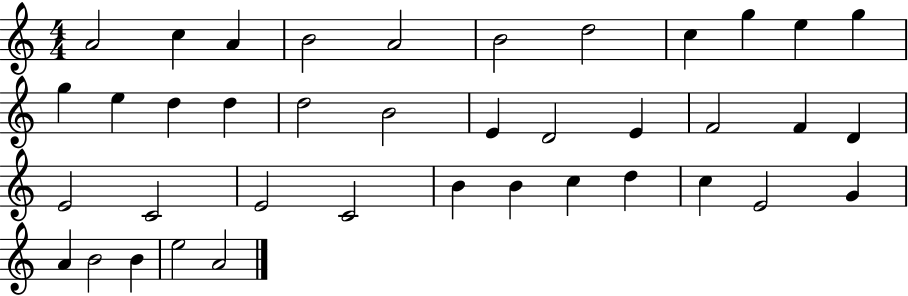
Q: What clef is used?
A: treble